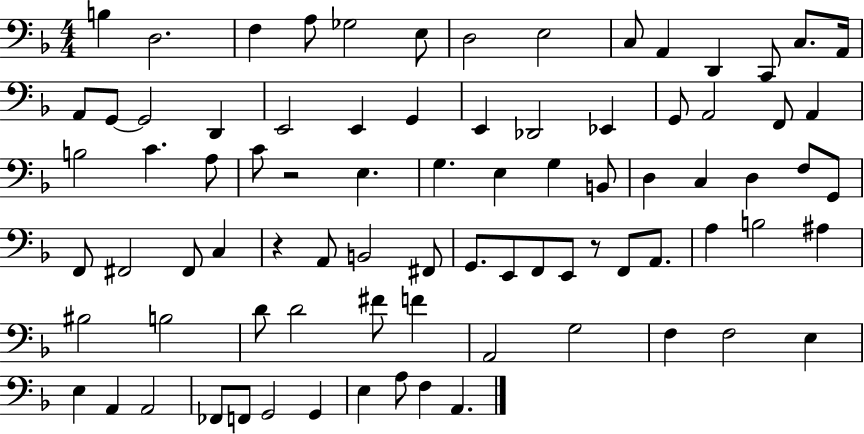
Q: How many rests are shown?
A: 3